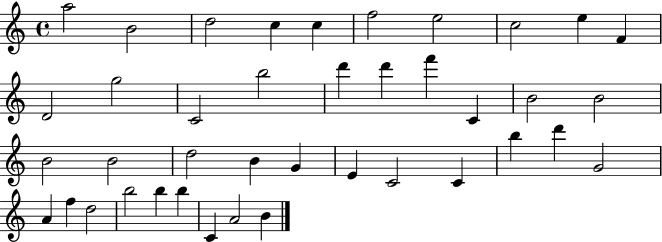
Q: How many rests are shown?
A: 0